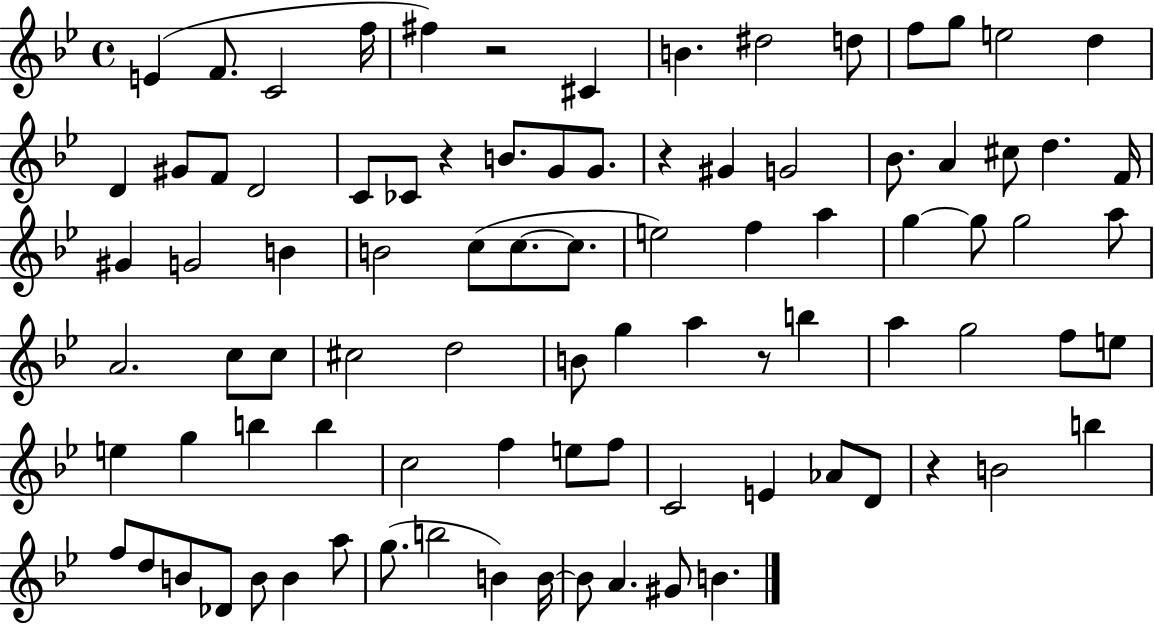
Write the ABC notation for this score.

X:1
T:
M:C
L:1/8
K:Bb
(=E2 F3/2 C4 f/2 | ^f2) z4 ^C2 | =B3 ^d4 =d | f g =e4 d2 |
D2 ^G F D4 | C _C z2 =B3/2 G G3/2 | z2 ^G2 =G4 | B3/2 A2 ^c d3 F/2 |
^G2 =G4 =B2 | =B4 (c c3/2- c3/2 | =e4) f2 a2 | g2- g g4 a |
A6 c c | ^c4 d4 | =B g2 a2 z =b2 | a2 g4 f =e |
=e2 g2 =b2 =b2 | c4 f2 =e f | C4 =E2 _A D | z2 =B4 =b2 |
f d =B _D =B =B2 a | (g3/2 =b4 =B2) =B/2- | =B A3 ^G =B3 |]